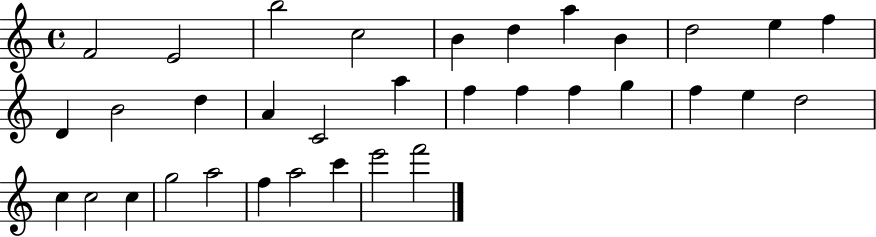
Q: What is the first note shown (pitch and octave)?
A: F4